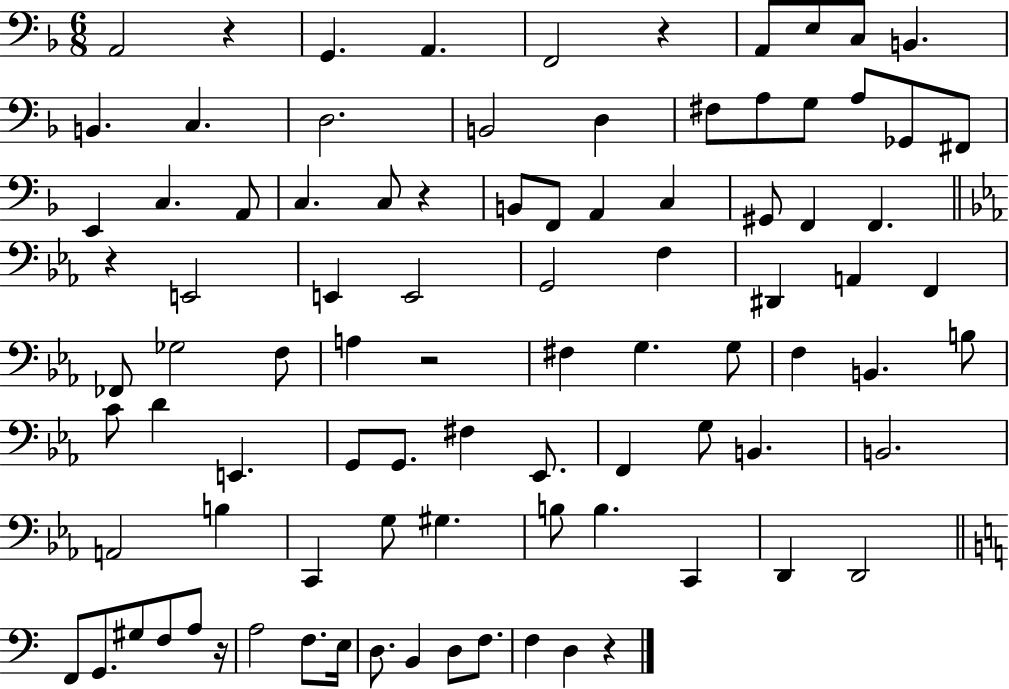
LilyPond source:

{
  \clef bass
  \numericTimeSignature
  \time 6/8
  \key f \major
  a,2 r4 | g,4. a,4. | f,2 r4 | a,8 e8 c8 b,4. | \break b,4. c4. | d2. | b,2 d4 | fis8 a8 g8 a8 ges,8 fis,8 | \break e,4 c4. a,8 | c4. c8 r4 | b,8 f,8 a,4 c4 | gis,8 f,4 f,4. | \break \bar "||" \break \key ees \major r4 e,2 | e,4 e,2 | g,2 f4 | dis,4 a,4 f,4 | \break fes,8 ges2 f8 | a4 r2 | fis4 g4. g8 | f4 b,4. b8 | \break c'8 d'4 e,4. | g,8 g,8. fis4 ees,8. | f,4 g8 b,4. | b,2. | \break a,2 b4 | c,4 g8 gis4. | b8 b4. c,4 | d,4 d,2 | \break \bar "||" \break \key c \major f,8 g,8. gis8 f8 a8 r16 | a2 f8. e16 | d8. b,4 d8 f8. | f4 d4 r4 | \break \bar "|."
}